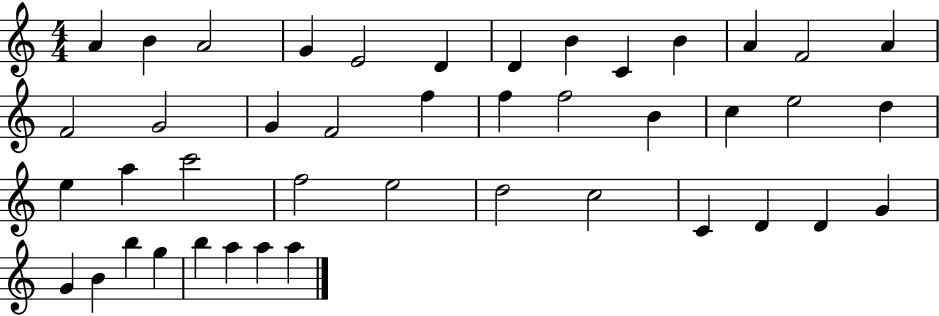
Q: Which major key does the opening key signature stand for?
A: C major